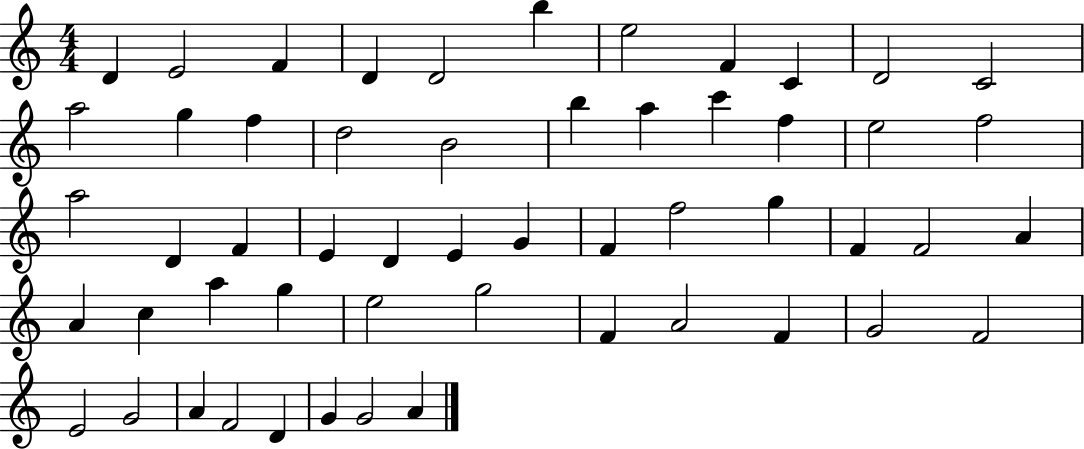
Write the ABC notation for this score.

X:1
T:
M:4/4
L:1/8
K:C
D2 E4 F2 | D2 D4 b2 | e4 F2 C2 | D4 C4 |
a4 g2 f2 | d4 B4 | b2 a2 c'2 f2 | e4 f4 |
a4 D2 F2 | E2 D2 E2 G2 | F2 f4 g2 | F2 F4 A2 |
A2 c2 a2 g2 | e4 g4 | F2 A4 F2 | G4 F4 |
E4 G4 | A2 F4 D2 | G2 G4 A2 |]